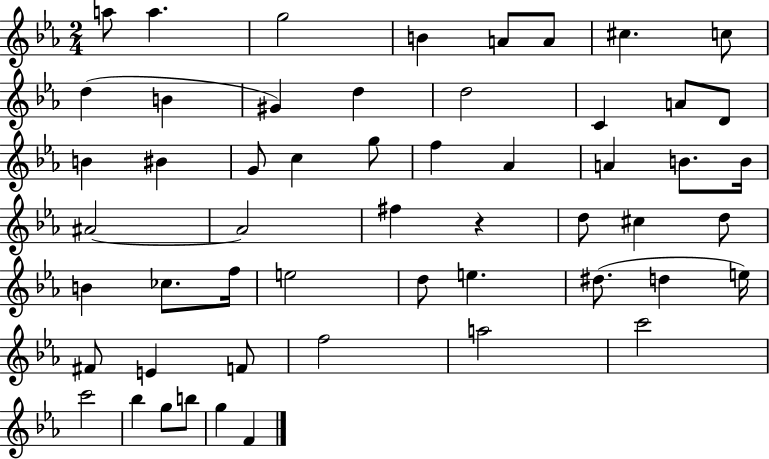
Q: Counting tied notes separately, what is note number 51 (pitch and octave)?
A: B5